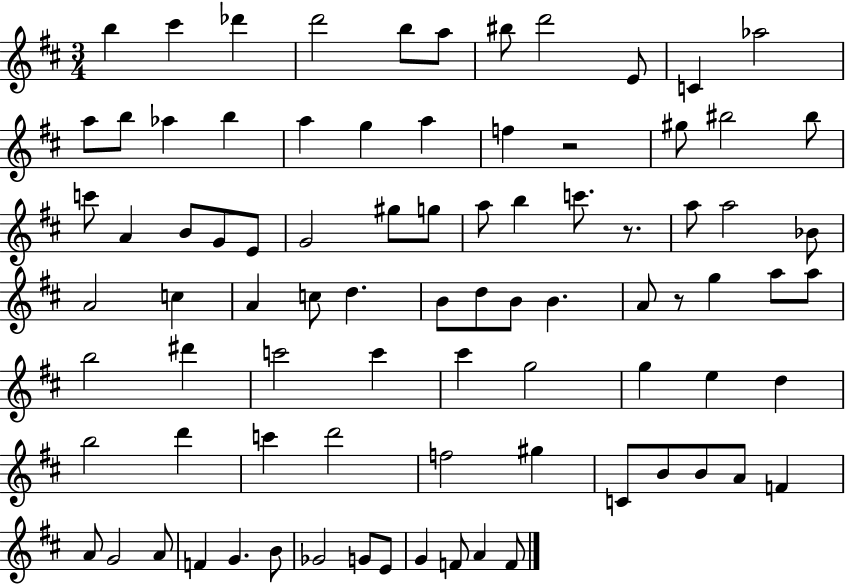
{
  \clef treble
  \numericTimeSignature
  \time 3/4
  \key d \major
  b''4 cis'''4 des'''4 | d'''2 b''8 a''8 | bis''8 d'''2 e'8 | c'4 aes''2 | \break a''8 b''8 aes''4 b''4 | a''4 g''4 a''4 | f''4 r2 | gis''8 bis''2 bis''8 | \break c'''8 a'4 b'8 g'8 e'8 | g'2 gis''8 g''8 | a''8 b''4 c'''8. r8. | a''8 a''2 bes'8 | \break a'2 c''4 | a'4 c''8 d''4. | b'8 d''8 b'8 b'4. | a'8 r8 g''4 a''8 a''8 | \break b''2 dis'''4 | c'''2 c'''4 | cis'''4 g''2 | g''4 e''4 d''4 | \break b''2 d'''4 | c'''4 d'''2 | f''2 gis''4 | c'8 b'8 b'8 a'8 f'4 | \break a'8 g'2 a'8 | f'4 g'4. b'8 | ges'2 g'8 e'8 | g'4 f'8 a'4 f'8 | \break \bar "|."
}